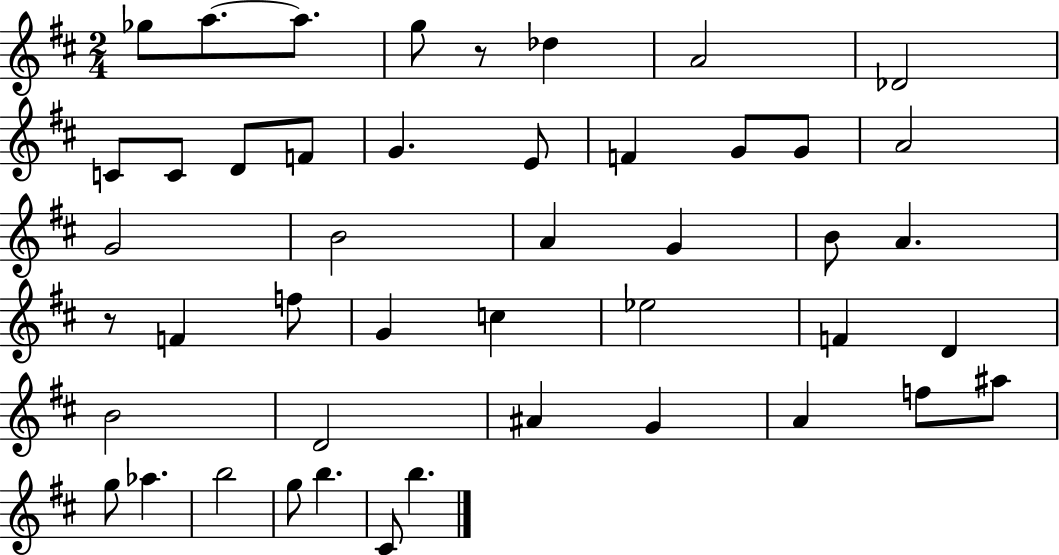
{
  \clef treble
  \numericTimeSignature
  \time 2/4
  \key d \major
  ges''8 a''8.~ a''8. | g''8 r8 des''4 | a'2 | des'2 | \break c'8 c'8 d'8 f'8 | g'4. e'8 | f'4 g'8 g'8 | a'2 | \break g'2 | b'2 | a'4 g'4 | b'8 a'4. | \break r8 f'4 f''8 | g'4 c''4 | ees''2 | f'4 d'4 | \break b'2 | d'2 | ais'4 g'4 | a'4 f''8 ais''8 | \break g''8 aes''4. | b''2 | g''8 b''4. | cis'8 b''4. | \break \bar "|."
}